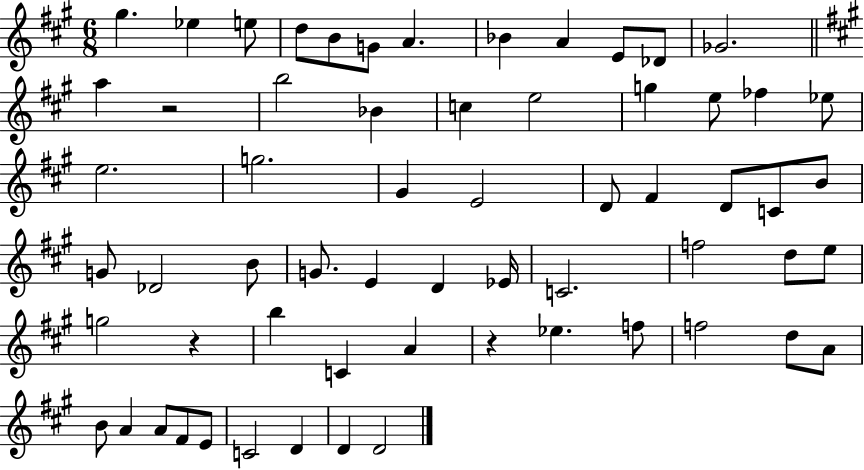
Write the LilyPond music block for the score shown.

{
  \clef treble
  \numericTimeSignature
  \time 6/8
  \key a \major
  gis''4. ees''4 e''8 | d''8 b'8 g'8 a'4. | bes'4 a'4 e'8 des'8 | ges'2. | \break \bar "||" \break \key a \major a''4 r2 | b''2 bes'4 | c''4 e''2 | g''4 e''8 fes''4 ees''8 | \break e''2. | g''2. | gis'4 e'2 | d'8 fis'4 d'8 c'8 b'8 | \break g'8 des'2 b'8 | g'8. e'4 d'4 ees'16 | c'2. | f''2 d''8 e''8 | \break g''2 r4 | b''4 c'4 a'4 | r4 ees''4. f''8 | f''2 d''8 a'8 | \break b'8 a'4 a'8 fis'8 e'8 | c'2 d'4 | d'4 d'2 | \bar "|."
}